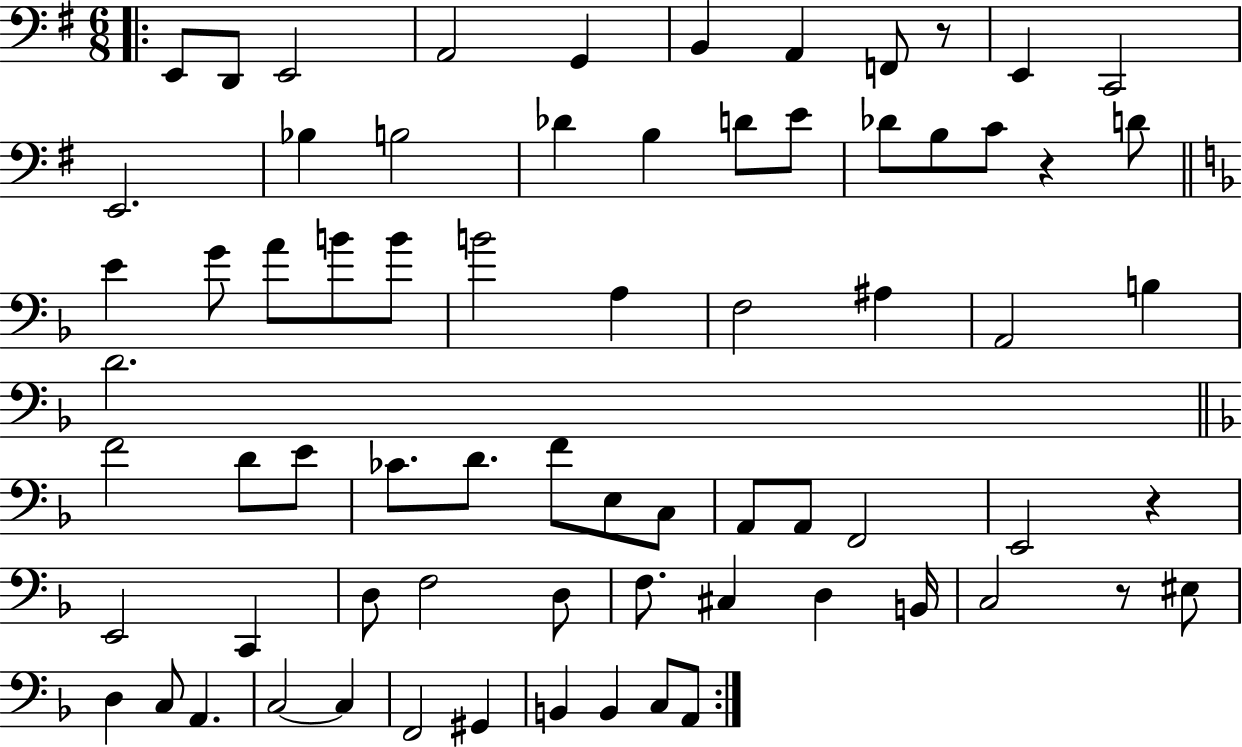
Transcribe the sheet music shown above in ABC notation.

X:1
T:
M:6/8
L:1/8
K:G clef=bass
|: E,, D,, E,,4 | A,,4 G,,2 | B,,2 A,,2 =F,, z | E,,2 C,,4 |
E,,6 | _B,2 =B,4 | _D2 B,2 =D E | _D B, C z2 =D ||
K:Dm clef=bass
E2 G A =B =B | =B4 A,2 | F,4 ^A,2 | A,,4 =B,2 |
D6 ||
K:F clef=bass
F4 D E | _C3/2 D3/2 F E, =C, | A,, A,, F,,4 | E,,4 z2 |
E,,4 C,,2 | D, F,4 D, | F,3/2 ^C,2 D,2 =B,,/2 | C,4 z ^E, |
D,2 C, A,,3 | C,4- C,2 | F,,4 ^G,,2 | =B,,2 =B,,2 C, A,, :|